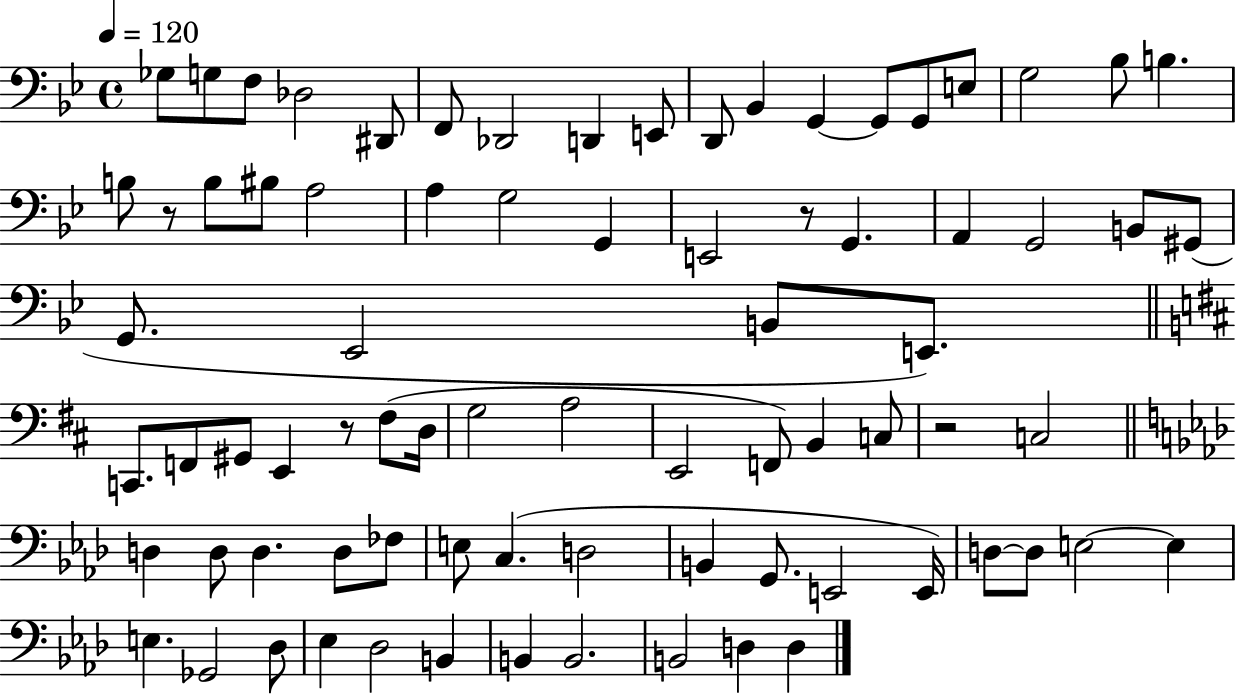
{
  \clef bass
  \time 4/4
  \defaultTimeSignature
  \key bes \major
  \tempo 4 = 120
  ges8 g8 f8 des2 dis,8 | f,8 des,2 d,4 e,8 | d,8 bes,4 g,4~ g,8 g,8 e8 | g2 bes8 b4. | \break b8 r8 b8 bis8 a2 | a4 g2 g,4 | e,2 r8 g,4. | a,4 g,2 b,8 gis,8( | \break g,8. ees,2 b,8 e,8.) | \bar "||" \break \key d \major c,8. f,8 gis,8 e,4 r8 fis8( d16 | g2 a2 | e,2 f,8) b,4 c8 | r2 c2 | \break \bar "||" \break \key aes \major d4 d8 d4. d8 fes8 | e8 c4.( d2 | b,4 g,8. e,2 e,16) | d8~ d8 e2~ e4 | \break e4. ges,2 des8 | ees4 des2 b,4 | b,4 b,2. | b,2 d4 d4 | \break \bar "|."
}